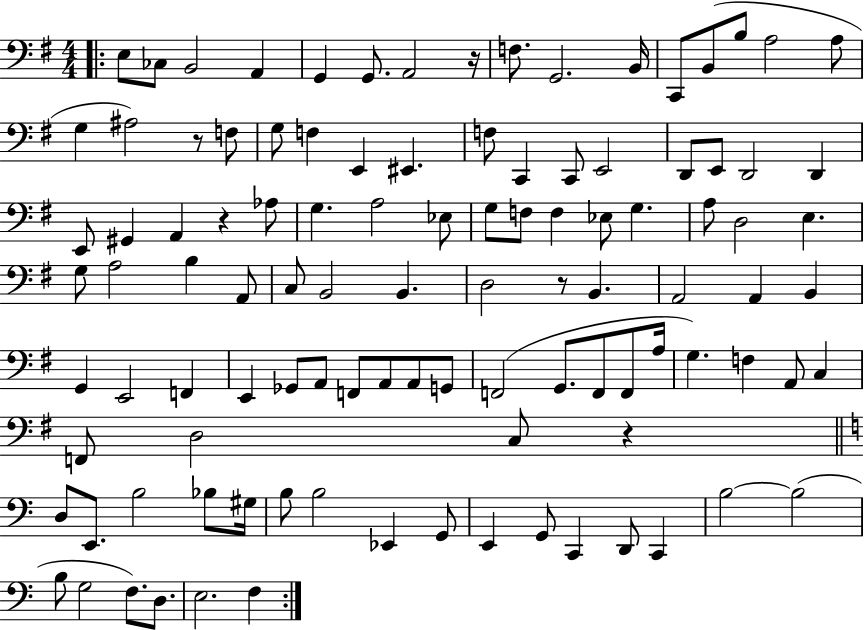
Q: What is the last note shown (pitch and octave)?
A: F3